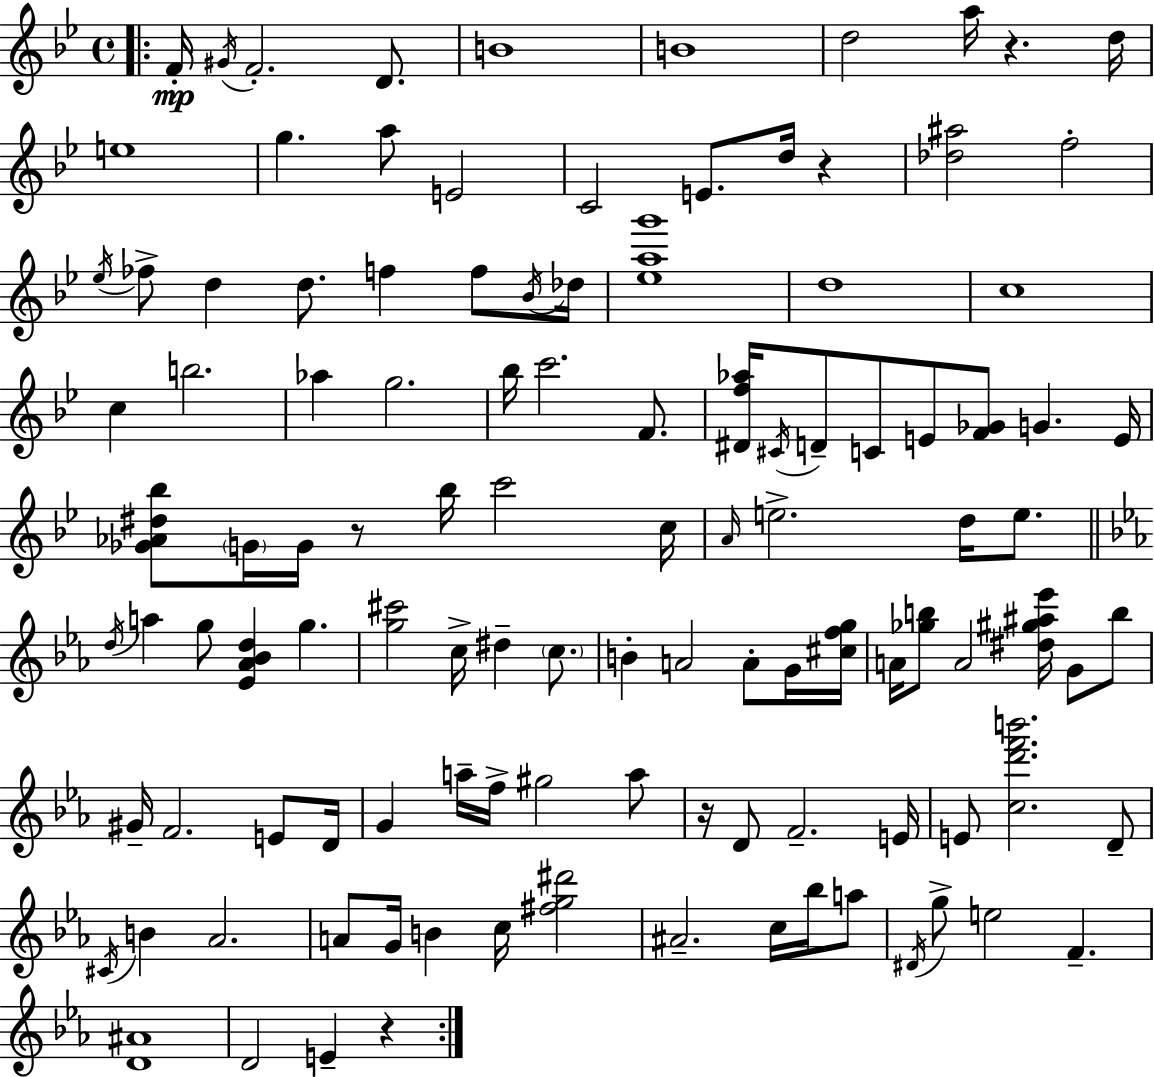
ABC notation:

X:1
T:
M:C
L:1/8
K:Gm
|: !mp!.F/2 {/^G/2} .F6 D3/2 | =B8 | =B8 | d4 a/2 z3 d/2 |
=e8 | g3 a =E4 | C4 =E3/2 d/2 z2 | [_d^a]4 .f4 |
{/e/2} !accent!_f d2 d3/2 =f2 =f {/B/2} _d/2 | [eag']8 | d8 | c8 |
c2 =b6 | _a2 g6 | b/2 c'6 F3/2 | [^Df_a]/2 {/^C/2} !tenuto!=D =C =E [F_G] =G3 =E/2 |
[_G_A^db] =G/2 =G/2 z b/2 c'4 c/2 | {A/2} !accent!=e6 d/2 =e3/2 ||
K:Cm
{/d/2} =a2 g [E_ABd]2 g3 | [g^c']4 !accent!=c/2 !tenuto!^d2 =c3/2 | .=B2 =A4 .=A G/2 [^cfg]/2 | =A/2 [_g=b] =A4 [^d^g^ae']/2 =G =b |
!tenuto!^G/2 F6 =E D/2 | G2 !tenuto!=a/2 !accent!f/2 ^g4 =a | z/2 D !tenuto!F6 =E/2 | =E [cd'f'=b']6 !tenuto!D |
{/^C/2} =B2 A6 | =A G/2 =B2 c/2 [^fg^d']4 | !tenuto!^A6 c/2 b/2 =a | {/^D/2} !accent!g =e4 !tenuto!F3 |
[D^A]8 | D4 !tenuto!=E2 z2 :|